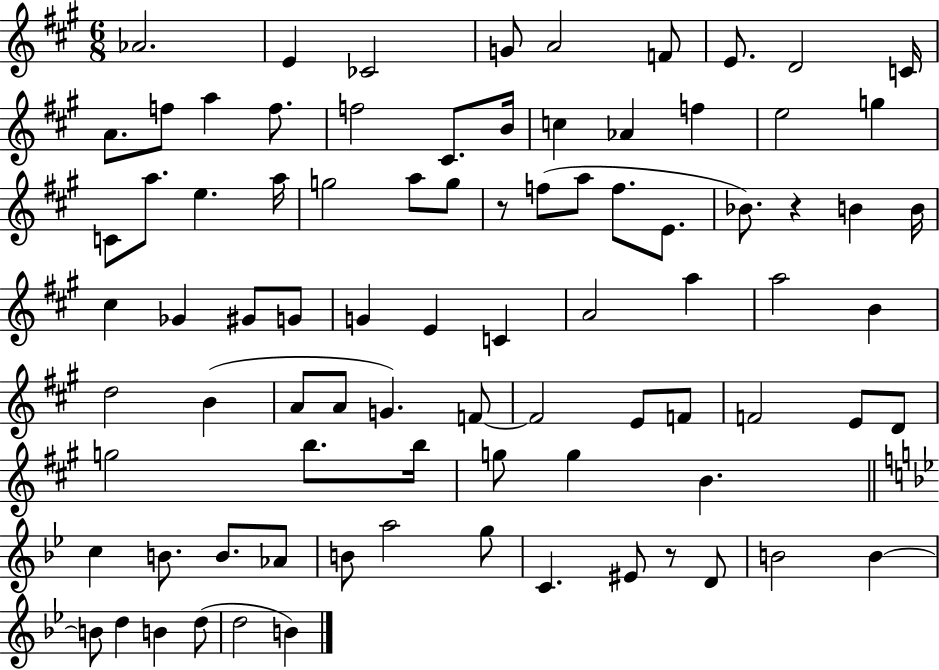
Ab4/h. E4/q Cb4/h G4/e A4/h F4/e E4/e. D4/h C4/s A4/e. F5/e A5/q F5/e. F5/h C#4/e. B4/s C5/q Ab4/q F5/q E5/h G5/q C4/e A5/e. E5/q. A5/s G5/h A5/e G5/e R/e F5/e A5/e F5/e. E4/e. Bb4/e. R/q B4/q B4/s C#5/q Gb4/q G#4/e G4/e G4/q E4/q C4/q A4/h A5/q A5/h B4/q D5/h B4/q A4/e A4/e G4/q. F4/e F4/h E4/e F4/e F4/h E4/e D4/e G5/h B5/e. B5/s G5/e G5/q B4/q. C5/q B4/e. B4/e. Ab4/e B4/e A5/h G5/e C4/q. E#4/e R/e D4/e B4/h B4/q B4/e D5/q B4/q D5/e D5/h B4/q